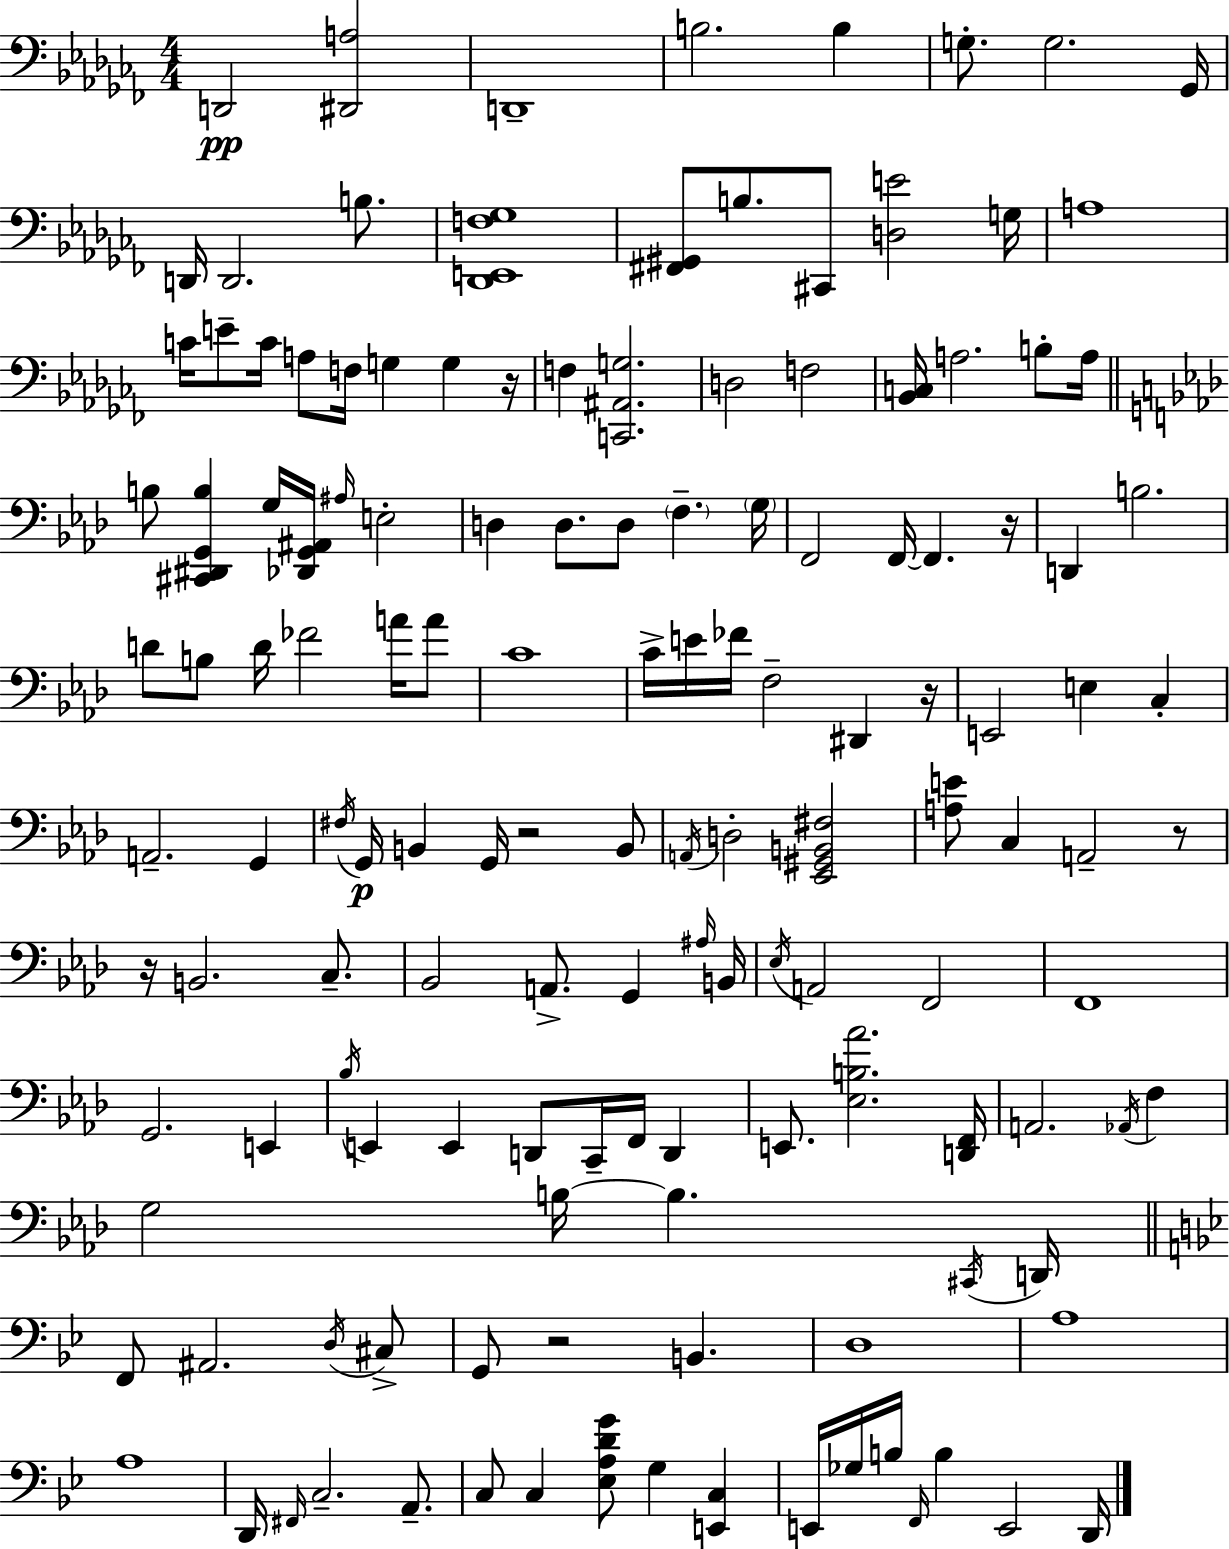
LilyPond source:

{
  \clef bass
  \numericTimeSignature
  \time 4/4
  \key aes \minor
  d,2\pp <dis, a>2 | d,1-- | b2. b4 | g8.-. g2. ges,16 | \break d,16 d,2. b8. | <des, e, f ges>1 | <fis, gis,>8 b8. cis,8 <d e'>2 g16 | a1 | \break c'16 e'8-- c'16 a8 f16 g4 g4 r16 | f4 <c, ais, g>2. | d2 f2 | <bes, c>16 a2. b8-. a16 | \break \bar "||" \break \key f \minor b8 <cis, dis, g, b>4 g16 <des, g, ais,>16 \grace { ais16 } e2-. | d4 d8. d8 \parenthesize f4.-- \parenthesize g16 | f,2 f,16~ f,4. r16 | d,4 b2. | \break d'8 b8 d'16 fes'2 a'16 a'8 | c'1 | c'16-> e'16 fes'16 f2-- dis,4 r16 | e,2 e4 c4-. | \break a,2.-- g,4 | \acciaccatura { fis16 } g,16\p b,4 g,16 r2 b,8 | \acciaccatura { a,16 } d2-. <ees, gis, b, fis>2 | <a e'>8 c4 a,2-- r8 | \break r16 b,2. c8.-- | bes,2 a,8.-> g,4 \grace { ais16 } b,16 | \acciaccatura { ees16 } a,2 f,2 | f,1 | \break g,2. e,4 | \acciaccatura { bes16 } e,4 e,4 d,8 c,16-- f,16 d,4 | e,8. <ees b aes'>2. <d, f,>16 | a,2. \acciaccatura { aes,16 } f4 | \break g2 b16~ b4. \acciaccatura { cis,16 } d,16 | \bar "||" \break \key bes \major f,8 ais,2. \acciaccatura { d16 } cis8-> | g,8 r2 b,4. | d1 | a1 | \break a1 | d,16 \grace { fis,16 } c2.-- a,8.-- | c8 c4 <ees a d' g'>8 g4 <e, c>4 | e,16 ges16 b16 \grace { f,16 } b4 e,2 d,16 | \break \bar "|."
}